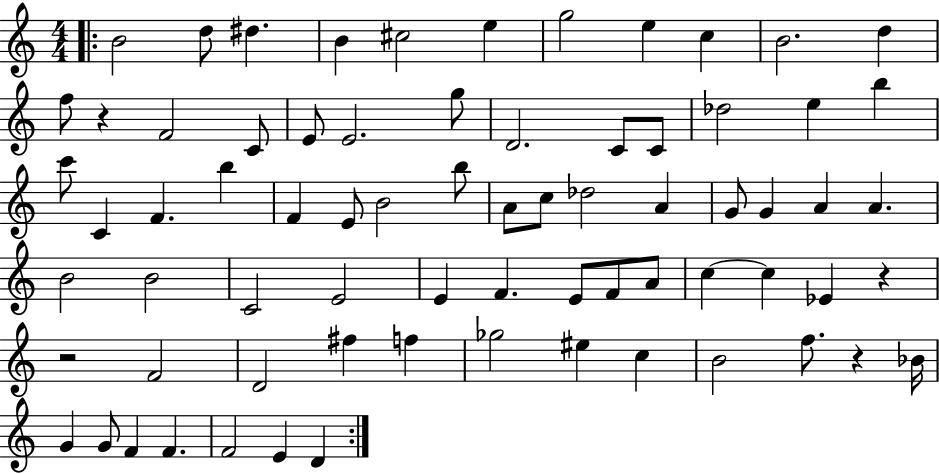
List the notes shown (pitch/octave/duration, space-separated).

B4/h D5/e D#5/q. B4/q C#5/h E5/q G5/h E5/q C5/q B4/h. D5/q F5/e R/q F4/h C4/e E4/e E4/h. G5/e D4/h. C4/e C4/e Db5/h E5/q B5/q C6/e C4/q F4/q. B5/q F4/q E4/e B4/h B5/e A4/e C5/e Db5/h A4/q G4/e G4/q A4/q A4/q. B4/h B4/h C4/h E4/h E4/q F4/q. E4/e F4/e A4/e C5/q C5/q Eb4/q R/q R/h F4/h D4/h F#5/q F5/q Gb5/h E#5/q C5/q B4/h F5/e. R/q Bb4/s G4/q G4/e F4/q F4/q. F4/h E4/q D4/q